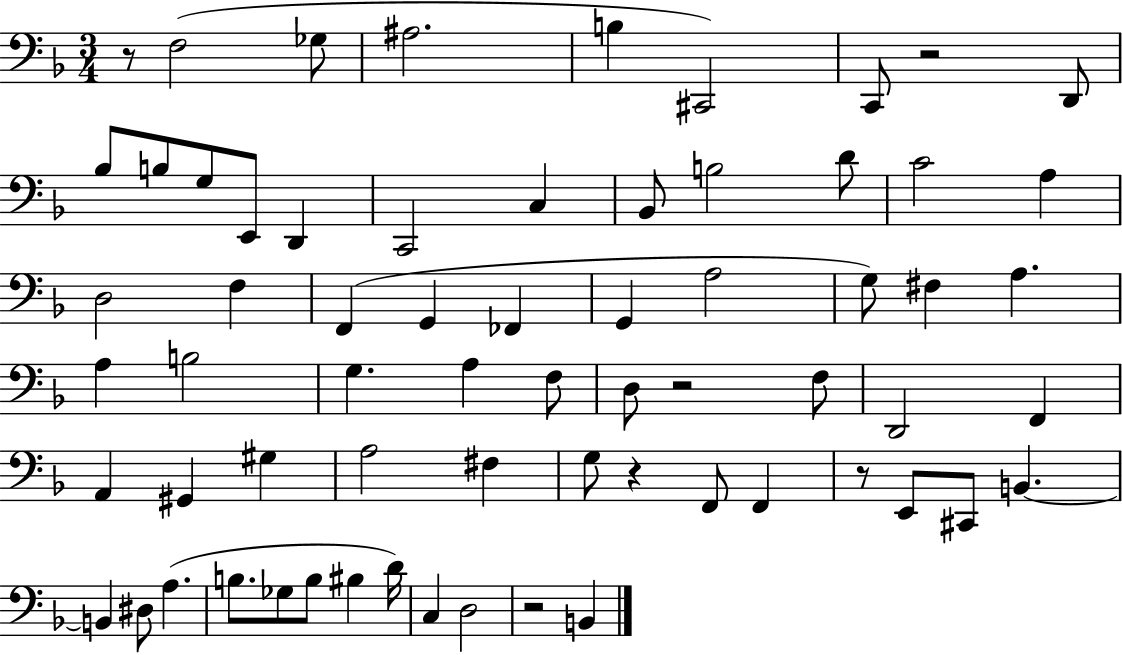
X:1
T:
M:3/4
L:1/8
K:F clef=bass
z (F,4 _G, | ^A,6 | =B,2 ^C,,4) | C,, z4 D,, |
B, =B, G, E,, D,,2 | C,,4 C,2 | B,, =B,4 D | C4 A,2 |
D,4 F,2 | (F,,2 G,,2 _F,,2 | G,,2 A,4 | G,) ^F,2 A,3 |
A,2 =B,4 | G,3 A,2 F, | D, z4 F, | D,,4 F,,2 |
A,,2 ^G,,2 ^G,2 | A,4 ^F,2 | G, z2 F,, F,,2 | z E,, ^C,, =B,,3- |
=B,,2 ^D, (A,3 | =B,3/2 _G, =B, ^B,2 D/2) | C,2 D,4 | z4 =B,,2 |]